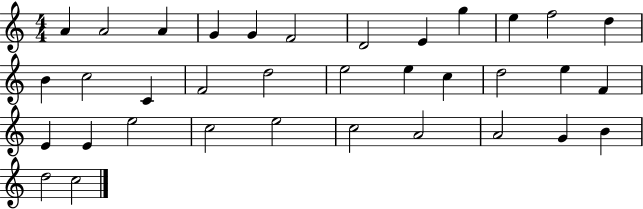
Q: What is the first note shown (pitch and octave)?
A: A4